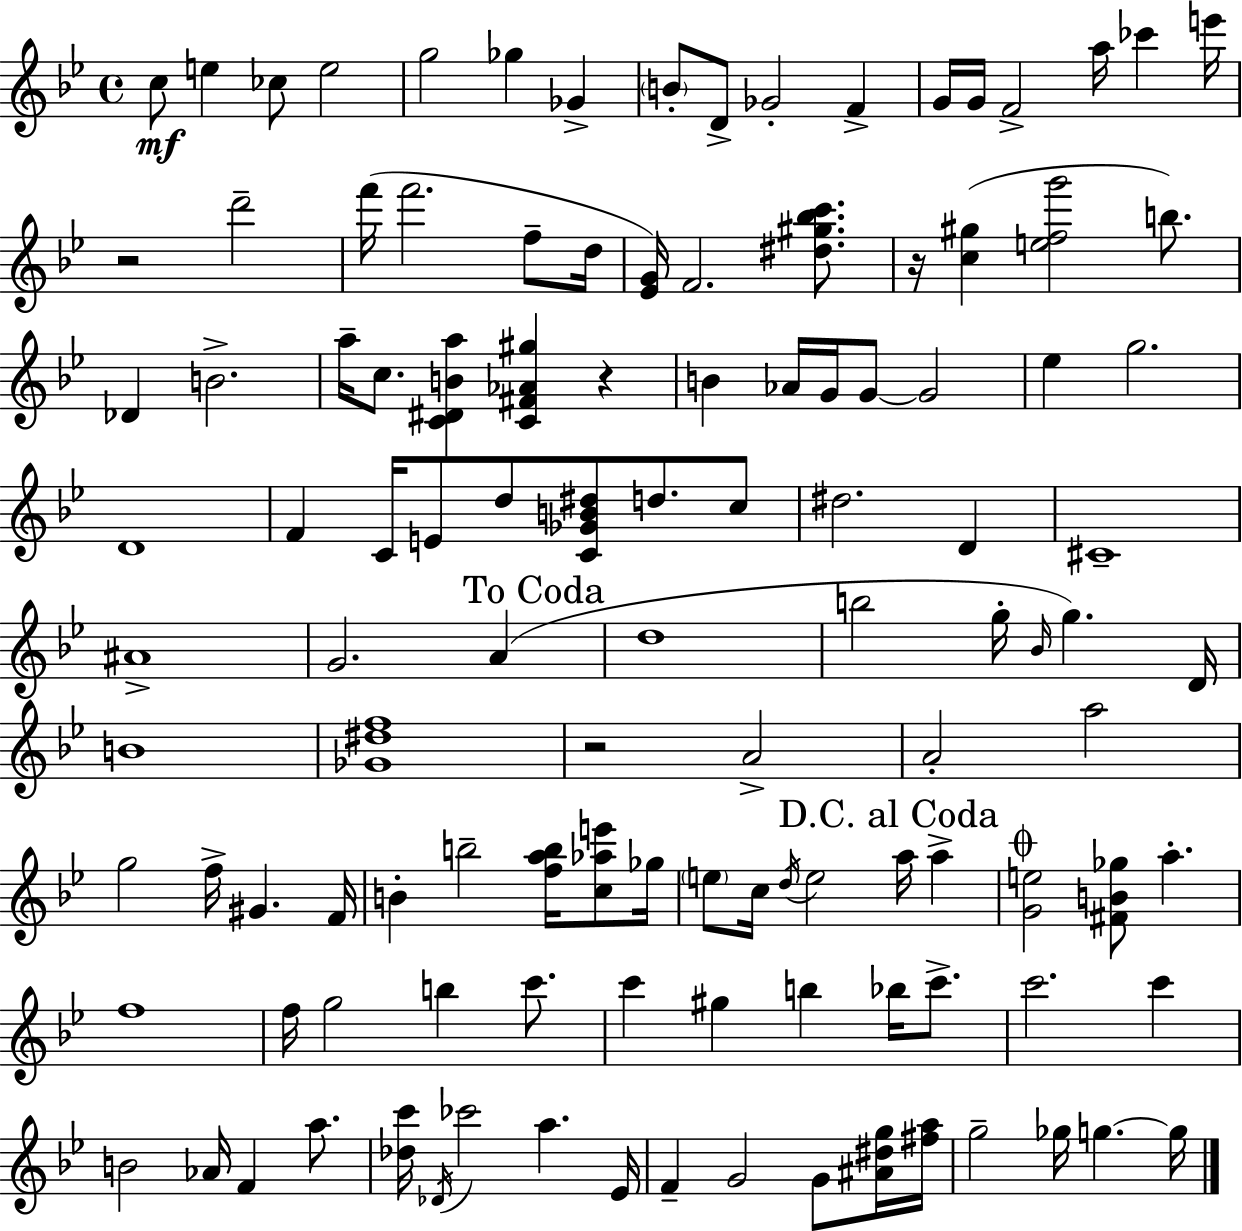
C5/e E5/q Cb5/e E5/h G5/h Gb5/q Gb4/q B4/e D4/e Gb4/h F4/q G4/s G4/s F4/h A5/s Cb6/q E6/s R/h D6/h F6/s F6/h. F5/e D5/s [Eb4,G4]/s F4/h. [D#5,G#5,Bb5,C6]/e. R/s [C5,G#5]/q [E5,F5,G6]/h B5/e. Db4/q B4/h. A5/s C5/e. [C4,D#4,B4,A5]/q [C4,F#4,Ab4,G#5]/q R/q B4/q Ab4/s G4/s G4/e G4/h Eb5/q G5/h. D4/w F4/q C4/s E4/e D5/e [C4,Gb4,B4,D#5]/e D5/e. C5/e D#5/h. D4/q C#4/w A#4/w G4/h. A4/q D5/w B5/h G5/s {Bb4/s} G5/q. D4/s B4/w [Gb4,D#5,F5]/w R/h A4/h A4/h A5/h G5/h F5/s G#4/q. F4/s B4/q B5/h [F5,A5,B5]/s [C5,Ab5,E6]/e Gb5/s E5/e C5/s {D5/s} E5/h A5/s A5/q [G4,E5]/h [F#4,B4,Gb5]/e A5/q. F5/w F5/s G5/h B5/q C6/e. C6/q G#5/q B5/q Bb5/s C6/e. C6/h. C6/q B4/h Ab4/s F4/q A5/e. [Db5,C6]/s {Db4/s} Cb6/h A5/q. Eb4/s F4/q G4/h G4/e [A#4,D#5,G5]/s [F#5,A5]/s G5/h Gb5/s G5/q. G5/s